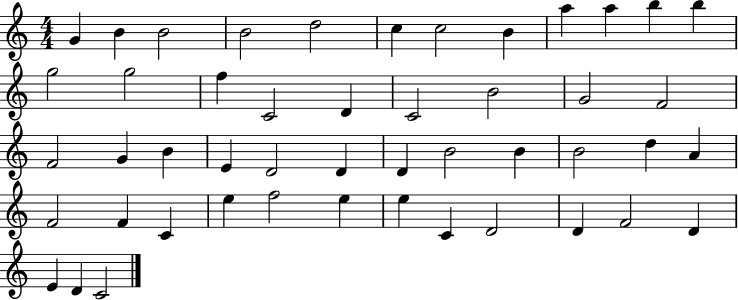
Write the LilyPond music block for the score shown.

{
  \clef treble
  \numericTimeSignature
  \time 4/4
  \key c \major
  g'4 b'4 b'2 | b'2 d''2 | c''4 c''2 b'4 | a''4 a''4 b''4 b''4 | \break g''2 g''2 | f''4 c'2 d'4 | c'2 b'2 | g'2 f'2 | \break f'2 g'4 b'4 | e'4 d'2 d'4 | d'4 b'2 b'4 | b'2 d''4 a'4 | \break f'2 f'4 c'4 | e''4 f''2 e''4 | e''4 c'4 d'2 | d'4 f'2 d'4 | \break e'4 d'4 c'2 | \bar "|."
}